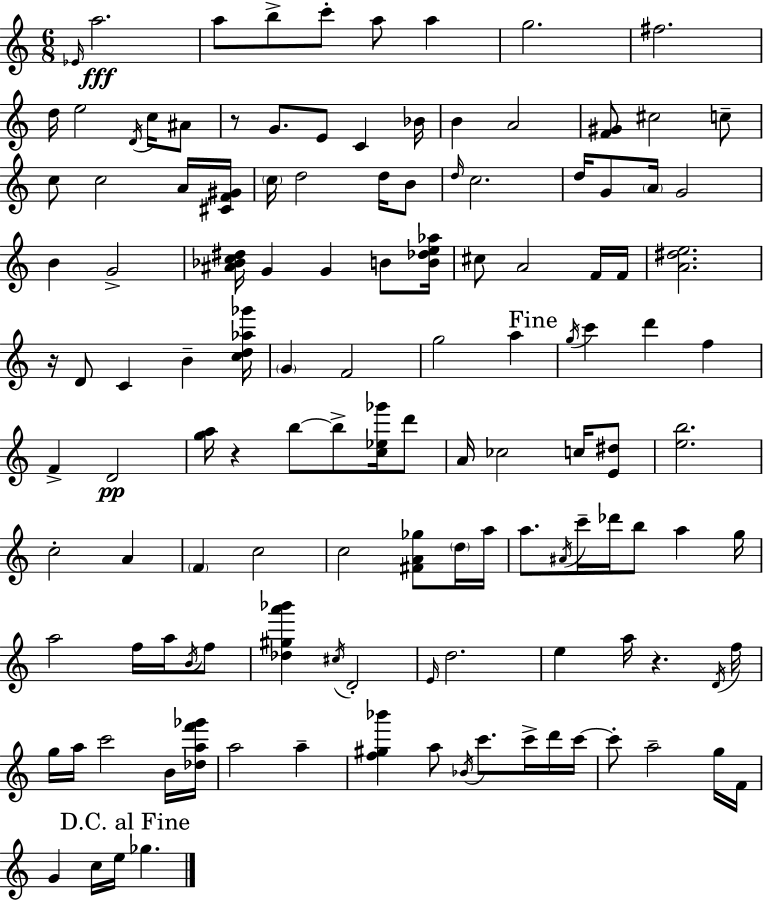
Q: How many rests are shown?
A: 4